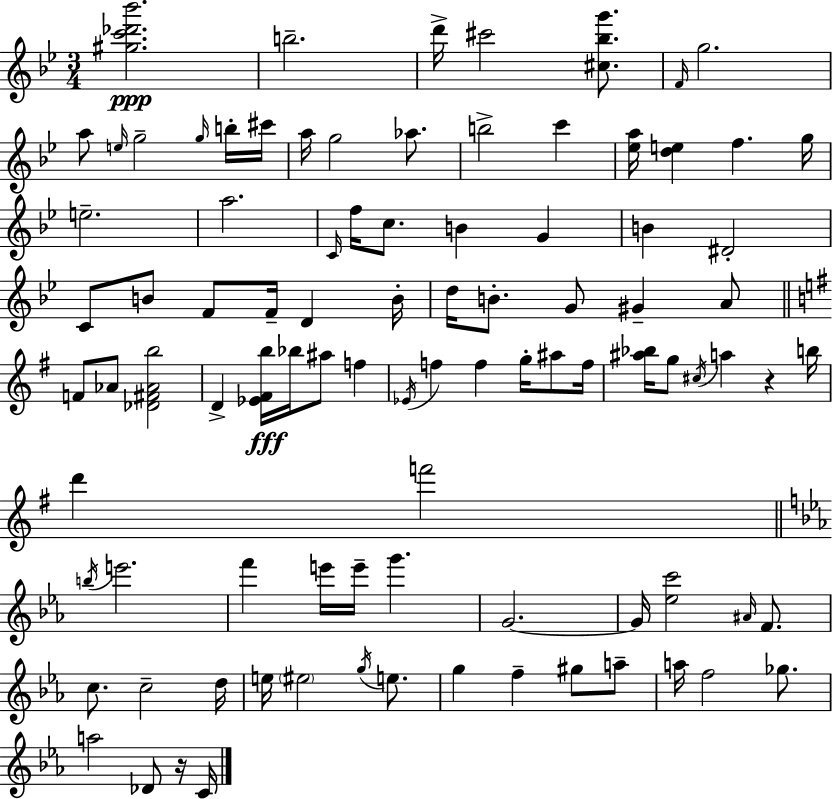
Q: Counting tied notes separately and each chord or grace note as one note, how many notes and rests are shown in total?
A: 93